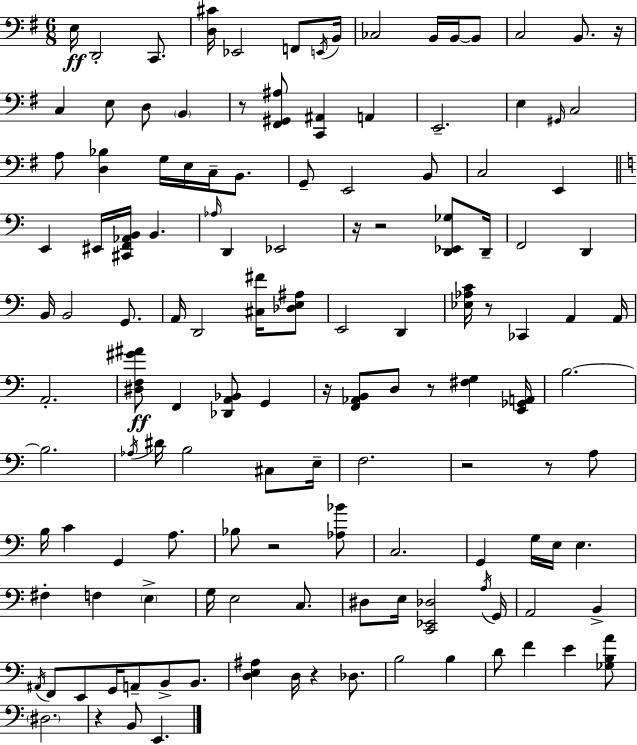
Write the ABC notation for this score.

X:1
T:
M:6/8
L:1/8
K:Em clef=bass
!ff!E,/2 .D,,4 C,,3/2 | [D,^C]/2 _E,,4 =F,, {/=E,,/2} B,,/2 | _C,4 B,,/2 B,,/2- B,, | C,4 B,,3/2 z/2 |
C,2 E, D, B,,2 | z [F,,^G,,^A,] [C,,^A,,]2 =A,,2 | !tenuto!E,,6 | E,2 {^G,,/2} C,4 |
A, [D,_B,]2 G,/2 E,/2 !tenuto!C,/2 =B,,3/2 | !tenuto!G,, E,,4 B,, | C,4 E,,2 ||
K:C clef=bass
E,,2 ^E,,/2 [^C,,F,,_A,,B,,]/2 B,,3 | {_A,/2} D,,2 _E,,4 | z/2 z4 [D,,_E,,_G,] !tenuto!D,,/2 | F,,4 D,,2 |
B,,/2 B,,4 G,,3/2 | A,,/2 D,,4 [^C,^F]/2 [_D,E,^A,] | E,,4 D,,2 | [_E,_A,C]/2 z _C,,2 =A,,2 =A,,/2 |
.A,,6 | !ff![^D,F,^G^A] F,,2 [_D,,=A,,_B,,] =G,,2 | z/2 [F,,_A,,B,,] D, z [^F,G,]2 [E,,_G,,=A,,]/2 | B,6- |
B,6 | {/_A,/2} ^D/2 B,4 ^C, !tenuto!E,/2 | F,6 | z4 z A, |
B,/2 C2 G,,2 A,3/2 | _B, z4 [_A,_B] | C,6 | G,,2 G,/2 E,/2 E,3 |
.^F,2 =F,2 !accent!E,2 | G,/2 E,4 C,3/2 | ^D, E,/2 [C,,_E,,_D,]4 {/A,/2} G,,/2 | A,,4 !accent!B,,2 |
{/^A,,/2} F,, E,, G,,/2 !tenuto!=A,, !accent!B,, B,,3/2 | [D,E,^A,]2 D,/2 z2 _D,3/2 | B,4 B,2 | D F2 E2 [_G,B,A] |
^D,6 | z2 B,, E,,3 |]